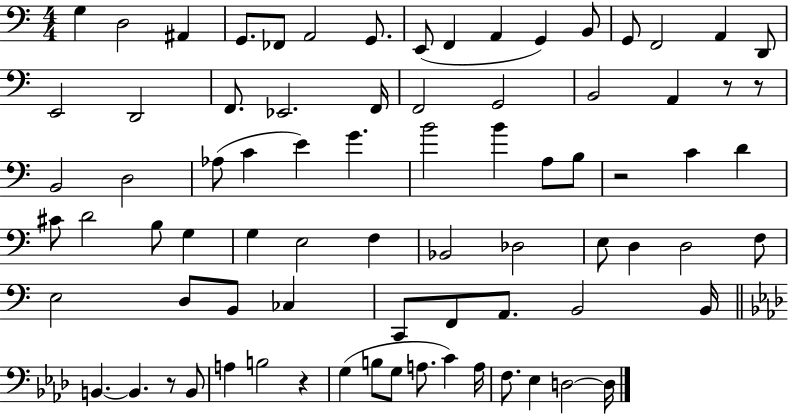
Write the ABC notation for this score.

X:1
T:
M:4/4
L:1/8
K:C clef=bass
G,2 D,4 ^A,,2 | G,,3/2 _F,, A,,4 G,,3/2 | (E,, F,,2 A,,2 G,,2) B,, | G,, F,,4 A,,2 D,, |
E,,4 D,,4 | F,,3/2 _E,,6 F,,/2 | F,,4 G,,4 | B,,4 A,,2 z z |
B,,4 D,4 | (_A, C2 E2) G3 | B4 B2 A, B, | z4 C2 D2 |
^C D4 B, G,2 | G,2 E,4 F,2 | _B,,4 _D,4 | E, D,2 D,4 F, |
E,4 D, B,, _C,2 | C,, F,, A,,3/2 B,,4 B,,/2 ||
K:Fm clef=bass
=B,,3- =B,,3 z =B,, | =A,2 =B,4 z2 | (G,2 =B, G, =A,3/2 C2) =A,/2 | F,3/2 E,2 =D,4- =D,/2 |]